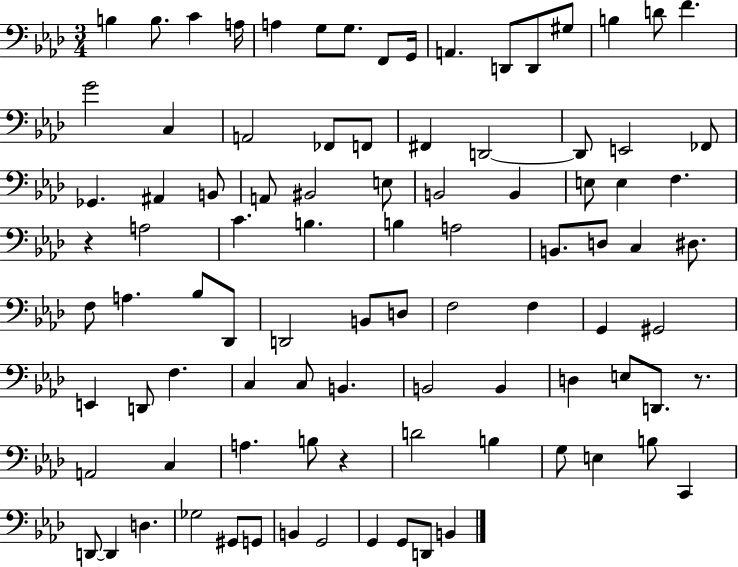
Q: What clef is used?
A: bass